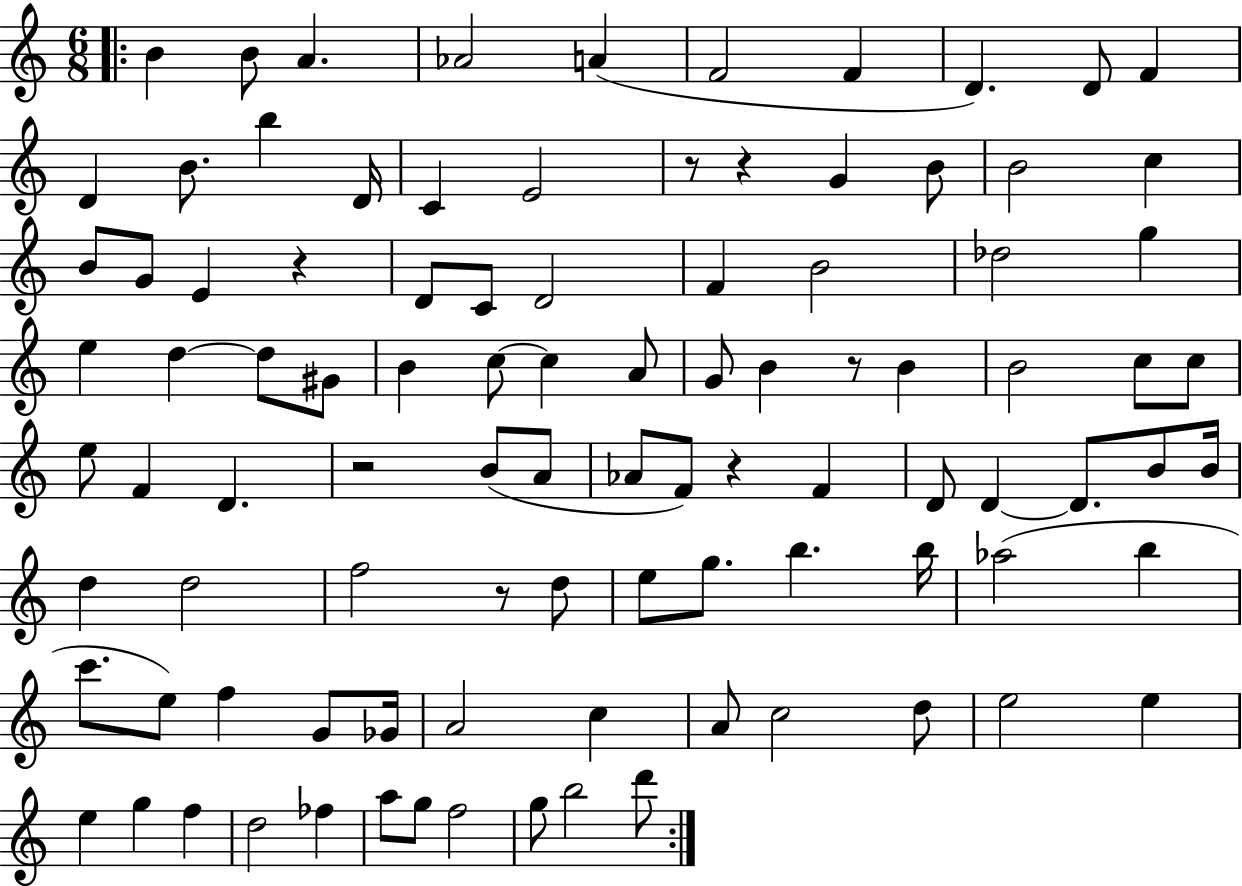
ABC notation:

X:1
T:
M:6/8
L:1/8
K:C
|: B2 B A3 | _A4 (=A2 | F4 F2 | D3) D F2 |
D2 B3/2 b2 D/2 | C2 E4 | z z2 G2 B | B4 c2 |
B G E2 z2 | D C D4 | F2 B4 | _d4 g2 |
e2 d2- d ^G | B2 c- c2 A | G B2 z B2 | B4 c c |
e F2 D3 | z4 (B A | _A F) z2 F2 | D D2- D3/2 B B/2 |
d2 d4 | f4 z d | e g3/2 b3 b/2 | (_a4 b2 |
c'3/2 e) f2 G _G/2 | A4 c2 | A c4 d | e4 e2 |
e2 g2 f2 | d4 _f2 | a g f4 | g b4 d' :|